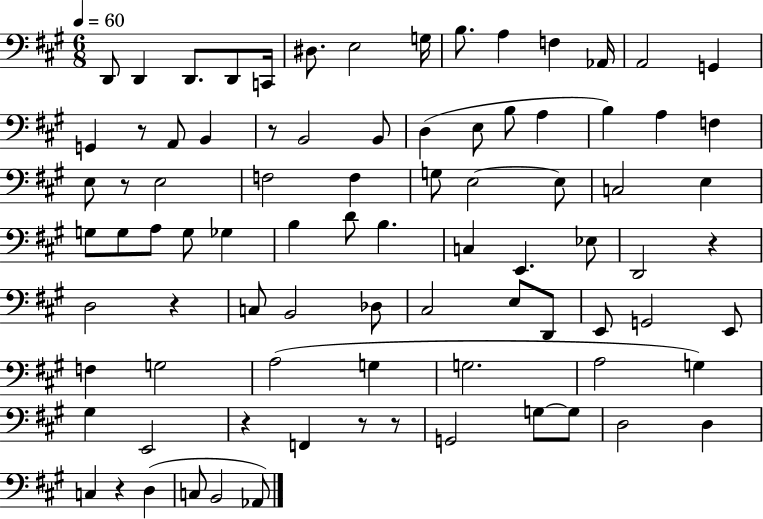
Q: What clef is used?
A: bass